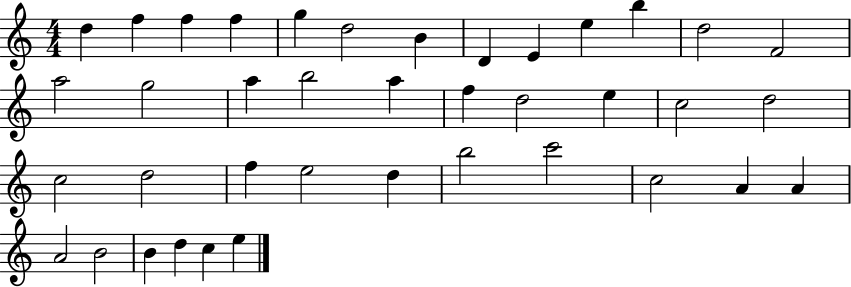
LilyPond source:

{
  \clef treble
  \numericTimeSignature
  \time 4/4
  \key c \major
  d''4 f''4 f''4 f''4 | g''4 d''2 b'4 | d'4 e'4 e''4 b''4 | d''2 f'2 | \break a''2 g''2 | a''4 b''2 a''4 | f''4 d''2 e''4 | c''2 d''2 | \break c''2 d''2 | f''4 e''2 d''4 | b''2 c'''2 | c''2 a'4 a'4 | \break a'2 b'2 | b'4 d''4 c''4 e''4 | \bar "|."
}